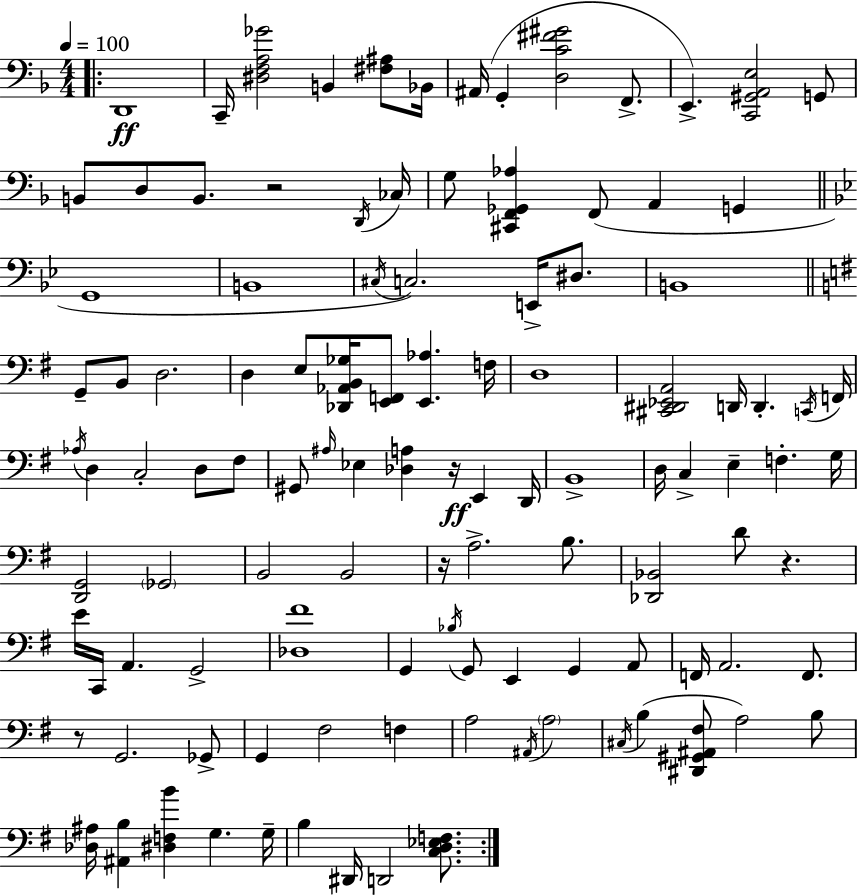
D2/w C2/s [D#3,F3,A3,Gb4]/h B2/q [F#3,A#3]/e Bb2/s A#2/s G2/q [D3,C4,F#4,G#4]/h F2/e. E2/q. [C2,G#2,A2,E3]/h G2/e B2/e D3/e B2/e. R/h {D2/s} Cb3/s G3/e [C#2,F2,Gb2,Ab3]/q F2/e A2/q G2/q G2/w B2/w {C#3/s} C3/h. E2/s D#3/e. B2/w G2/e B2/e D3/h. D3/q E3/e [Db2,Ab2,B2,Gb3]/s [E2,F2]/e [E2,Ab3]/q. F3/s D3/w [C#2,D#2,Eb2,A2]/h D2/s D2/q. {C2/s} F2/s {Ab3/s} D3/q C3/h D3/e F#3/e G#2/e {A#3/s} Eb3/q [Db3,A3]/q R/s E2/q D2/s B2/w D3/s C3/q E3/q F3/q. G3/s [D2,G2]/h Gb2/h B2/h B2/h R/s A3/h. B3/e. [Db2,Bb2]/h D4/e R/q. E4/s C2/s A2/q. G2/h [Db3,F#4]/w G2/q {Bb3/s} G2/e E2/q G2/q A2/e F2/s A2/h. F2/e. R/e G2/h. Gb2/e G2/q F#3/h F3/q A3/h {A#2/s} A3/h {C#3/s} B3/q [D#2,G#2,A#2,F#3]/e A3/h B3/e [Db3,A#3]/s [A#2,B3]/q [D#3,F3,B4]/q G3/q. G3/s B3/q D#2/s D2/h [C3,D3,Eb3,F3]/e.